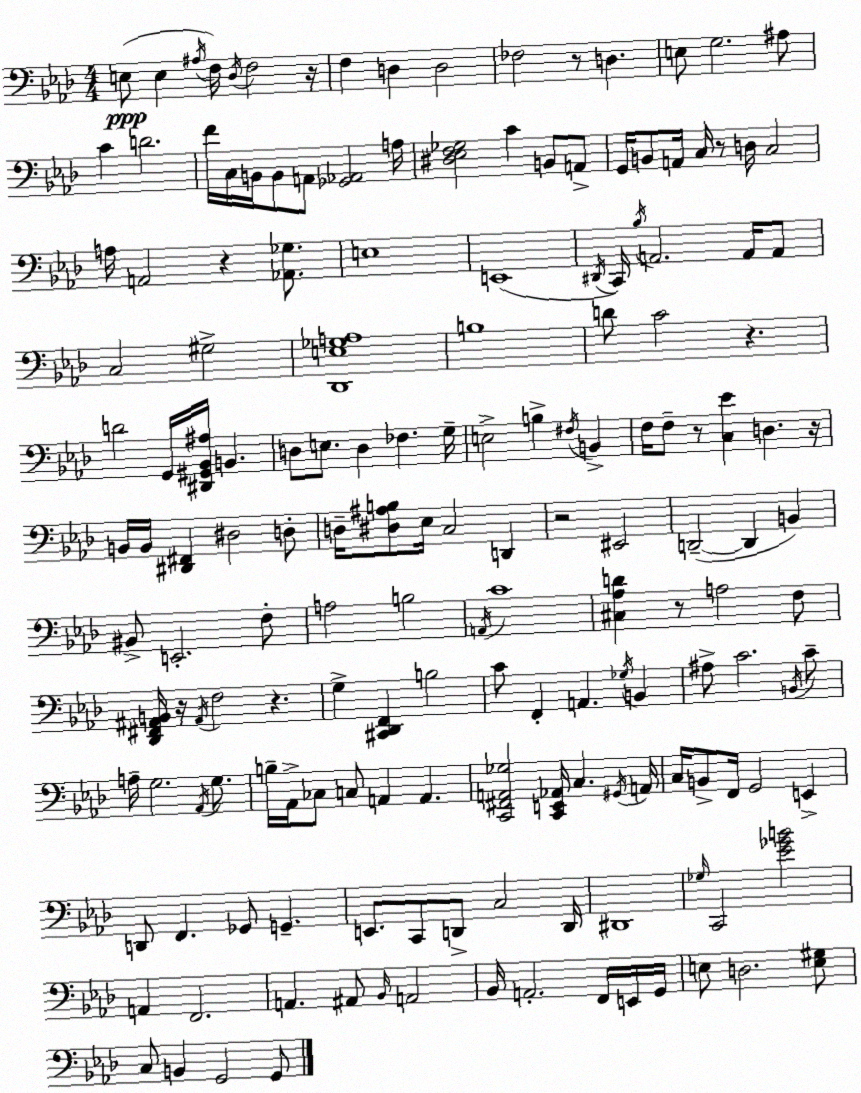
X:1
T:
M:4/4
L:1/8
K:Fm clef=bass
(!ppp!=E, =E,2 {/^A,/2} F,/2) {/D,/2} F,4 z/2 | F,2 =D,2 =D,4 | _F,4 z =D,3 | =E, G,6 ^A, |
C2 =D6 | F/2 C,/2 =B,,/2 =B,, =A,, [_G,,_A,,]4 =A,/2 | [^D,E,F,_G,]4 C2 =B,, !accent!=A,, | G,,/2 =B,, =A,,/2 C,/2 z =D,/2 C,4 |
=A,/2 =A,,4 z2 [_A,,_G,]3/2 | =E,8 | (=E,,8 | {/^D,,/2} C,,/2) {/B,/2} =A,,6 =A,,/2 =A,, |
C,4 !accent!^G,4 | [D,,=E,_G,=A,]8 | =B,8 | =D C4 z3 |
=D4 G,,/2 [^D,,^G,,B,,^A,]/2 =B,,3 | =D, =E,3/2 =D,2 _F,3 !tenuto!G,/2 | !accent!=E,4 !accent!=B,2 {/^F,/2} !accent!=B,,2 | F,/2 !tenuto!F, z [C,E]2 =D,3 z/2 |
=B,,/2 =B,,/2 [^D,,^F,,]2 ^D,4 .=D, | !tenuto!=D,/2 [^D,^A,=B,] E,/2 C,4 =D,,2 | z4 ^E,,4 | (!tenuto!=D,,4- =D,,2 =B,,2) |
!accent!^B,, .=E,,6 .F, | =A,4 =B,4 | {/=A,,/2} C8 | [^C,A,=D]2 z =A,4 F, |
[D,,^F,,^A,,=B,,]/2 z/2 {/^A,,/2} =F,4 z3 | !accent!G,2 [^C,,D,,F,,]2 =B,4 | C .F,,2 =A,,3 {/_G,/2} =B,,2 | !accent!^A, C6 {/=B,,/2} !tenuto!C |
!tenuto!=A,/2 G,6 {/_A,,/2} G,3/2 | !tenuto!=B,/2 !accent!A,,/2 _C, =C, =A,,2 =A,,3 | [C,,^F,,=A,,_G,]4 [C,,=E,,_A,,]/2 C,3 {/^G,,/2} =A,,/2 | C,/2 !accent!=B,, F,,/2 G,,4 !accent!=E,,2 |
=D,, F,,3 _G,, !tenuto!=G,,3 | =E,,3/2 C,, !accent!=D,, C,4 =D,,/2 | ^D,,8 | {_G,/2} C,,4 [E_G=B]4 |
=A,,2 F,,6 | =A,,3 ^A,, {B,,/2} =A,,4 | B,,/2 .=A,,6 F,,/2 =E,,/2 G,,/2 | =E, =D,6 [=E,^G,] |
C, =B,,2 G,,4 G,, |]